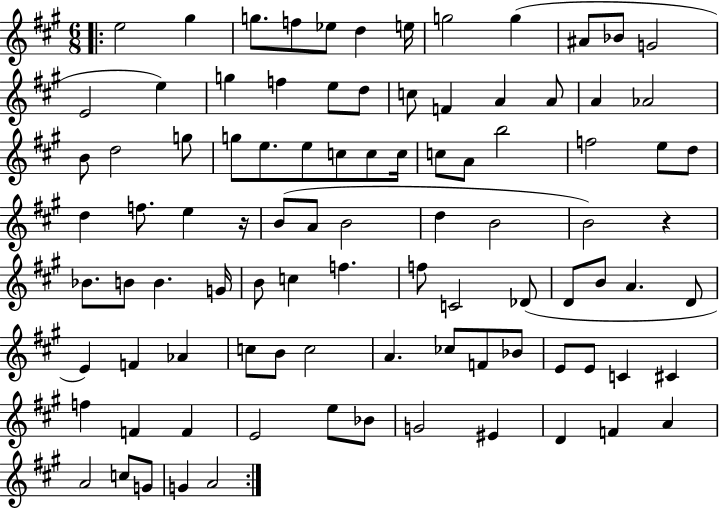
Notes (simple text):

E5/h G#5/q G5/e. F5/e Eb5/e D5/q E5/s G5/h G5/q A#4/e Bb4/e G4/h E4/h E5/q G5/q F5/q E5/e D5/e C5/e F4/q A4/q A4/e A4/q Ab4/h B4/e D5/h G5/e G5/e E5/e. E5/e C5/e C5/e C5/s C5/e A4/e B5/h F5/h E5/e D5/e D5/q F5/e. E5/q R/s B4/e A4/e B4/h D5/q B4/h B4/h R/q Bb4/e. B4/e B4/q. G4/s B4/e C5/q F5/q. F5/e C4/h Db4/e D4/e B4/e A4/q. D4/e E4/q F4/q Ab4/q C5/e B4/e C5/h A4/q. Cb5/e F4/e Bb4/e E4/e E4/e C4/q C#4/q F5/q F4/q F4/q E4/h E5/e Bb4/e G4/h E#4/q D4/q F4/q A4/q A4/h C5/e G4/e G4/q A4/h